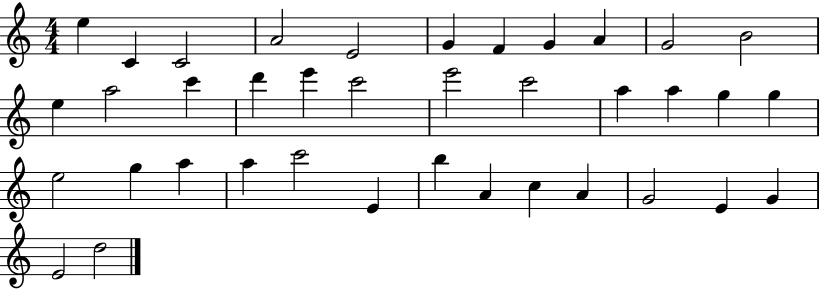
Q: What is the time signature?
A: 4/4